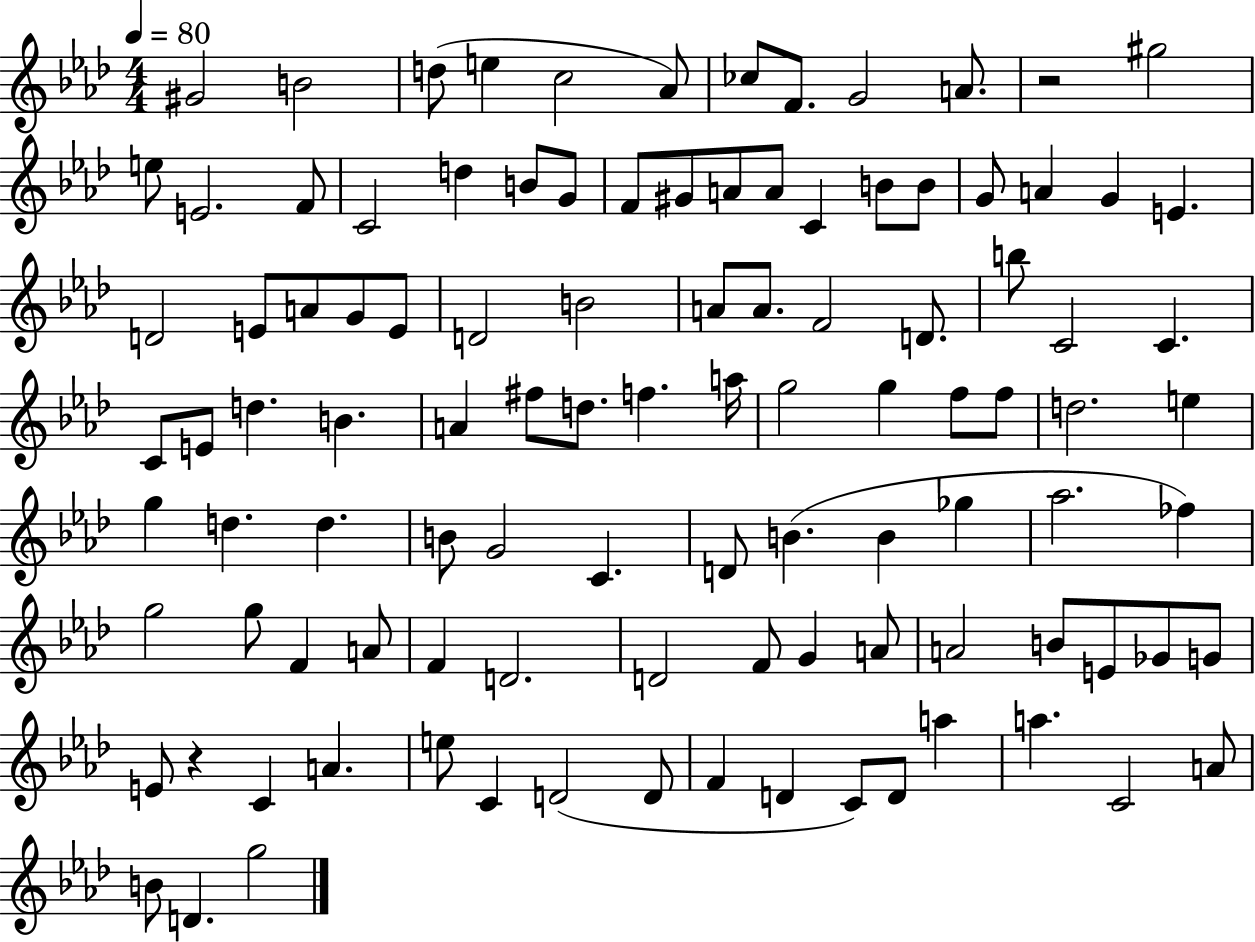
{
  \clef treble
  \numericTimeSignature
  \time 4/4
  \key aes \major
  \tempo 4 = 80
  gis'2 b'2 | d''8( e''4 c''2 aes'8) | ces''8 f'8. g'2 a'8. | r2 gis''2 | \break e''8 e'2. f'8 | c'2 d''4 b'8 g'8 | f'8 gis'8 a'8 a'8 c'4 b'8 b'8 | g'8 a'4 g'4 e'4. | \break d'2 e'8 a'8 g'8 e'8 | d'2 b'2 | a'8 a'8. f'2 d'8. | b''8 c'2 c'4. | \break c'8 e'8 d''4. b'4. | a'4 fis''8 d''8. f''4. a''16 | g''2 g''4 f''8 f''8 | d''2. e''4 | \break g''4 d''4. d''4. | b'8 g'2 c'4. | d'8 b'4.( b'4 ges''4 | aes''2. fes''4) | \break g''2 g''8 f'4 a'8 | f'4 d'2. | d'2 f'8 g'4 a'8 | a'2 b'8 e'8 ges'8 g'8 | \break e'8 r4 c'4 a'4. | e''8 c'4 d'2( d'8 | f'4 d'4 c'8) d'8 a''4 | a''4. c'2 a'8 | \break b'8 d'4. g''2 | \bar "|."
}